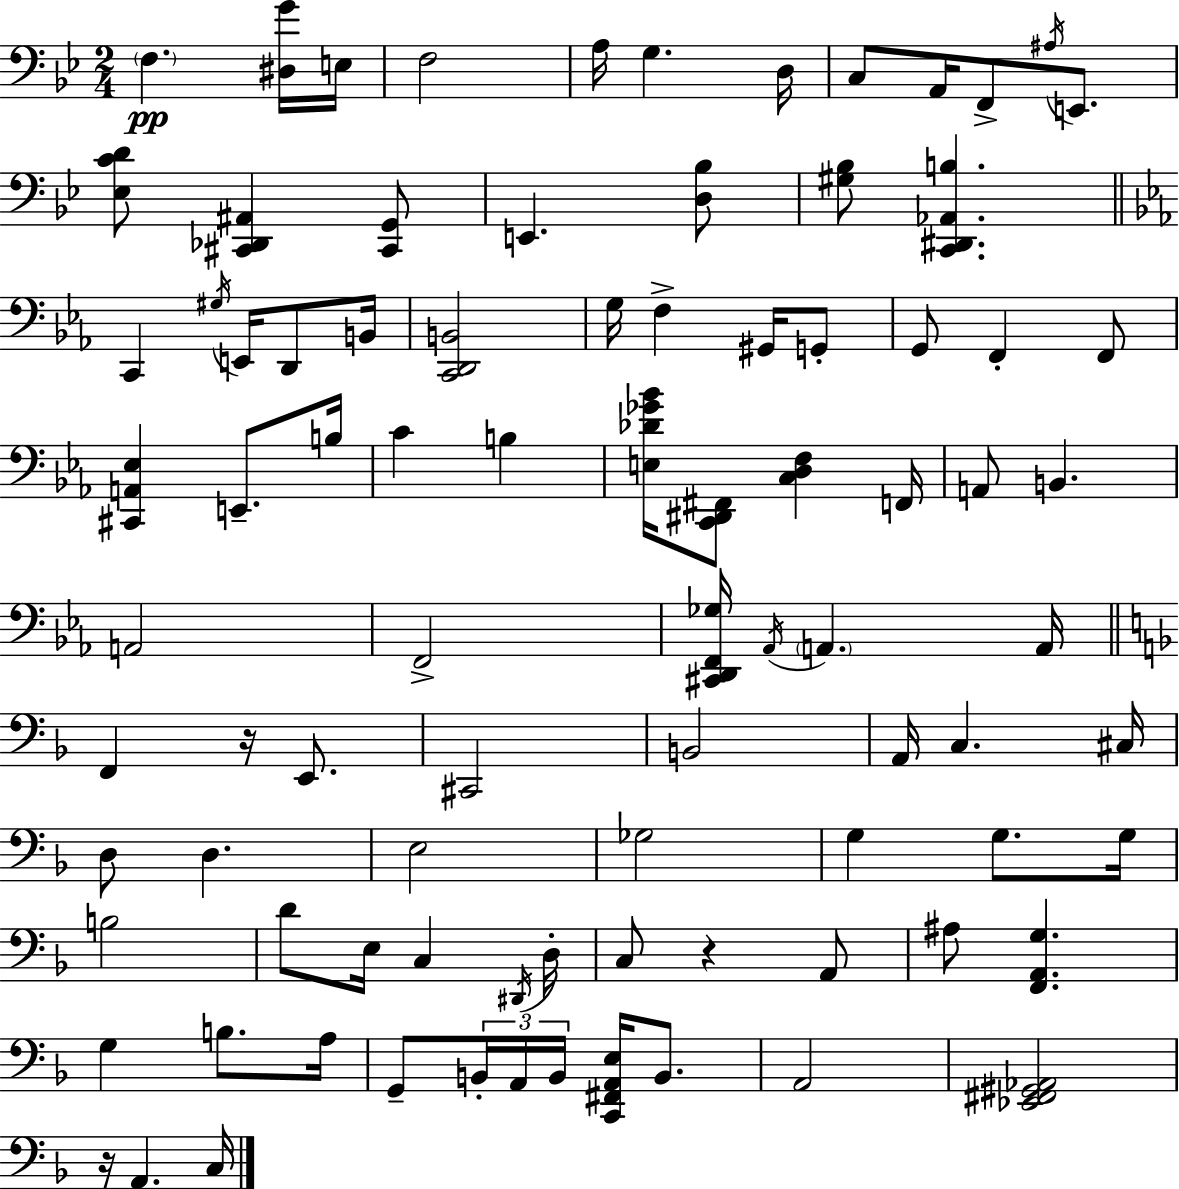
X:1
T:
M:2/4
L:1/8
K:Gm clef=bass
!pp!F,3 [^D,G]/2 =E,/2 | F,4 | A,/2 G,3 D,/2 | C, A,,/2 !accent!F,, {/^A,/2} =E,,3/2 |
[E,CD] [^C,,_D,,^A,,]2 [^C,,G,,] | =E,,3 [D,B,] | [^G,B,] [C,,^D,,_A,,=B,]3 ||
K:Eb clef=bass
C,,2 {/^G,/2} =E,,/2 D,, =B,,/2 | [C,,D,,=B,,]4 | G,/2 !accent!F,2 ^G,,/2 .=G,, | G,, .F,,2 F,, |
[^C,,=A,,E,]2 !tenuto!=E,,3/2 =B,/2 | C2 =B,2 | [=E,_D_GB]/2 [C,,^D,,^F,,] [C,=D,=F,]2 =F,,/2 | =A,, =B,,3 |
=A,,4 | !accent!F,,4 | [^C,,D,,F,,_G,]/2 {/A,,/2} =A,,3 =A,,/2 ||
K:F clef=bass
F,,2 z/2 E,,3/2 | ^C,,4 | =B,,4 | A,,/2 C,3 ^C,/2 |
D, D,3 | E,4 | _G,4 | G,2 G,3/2 G,/2 |
=B,4 | D E,/2 C,2 {/^D,,/2} .=D,/2 | C, z2 A,, | ^A, [F,,=A,,G,]3 |
G,2 =B,3/2 A,/2 | !tenuto!G,, (3.=B,,/2 A,,/2 =B,,/2 [C,,^F,,A,,E,]/2 =B,,3/2 | A,,4 | [_E,,^F,,^G,,_A,,]4 |
z/2 A,,3 C,/2 |]